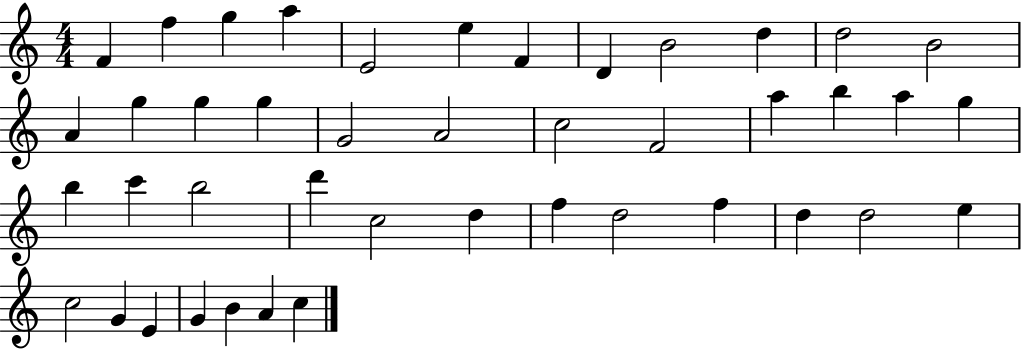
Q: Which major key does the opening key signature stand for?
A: C major